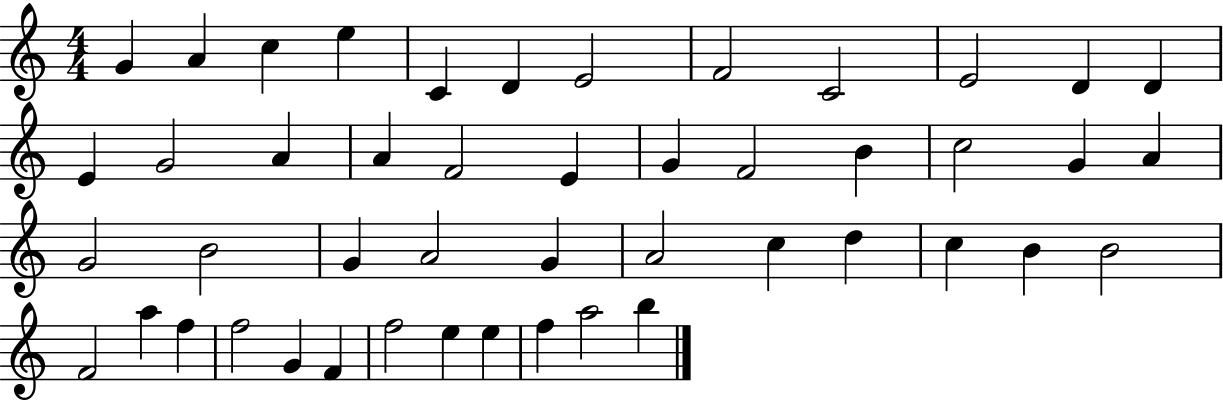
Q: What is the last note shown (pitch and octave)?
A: B5